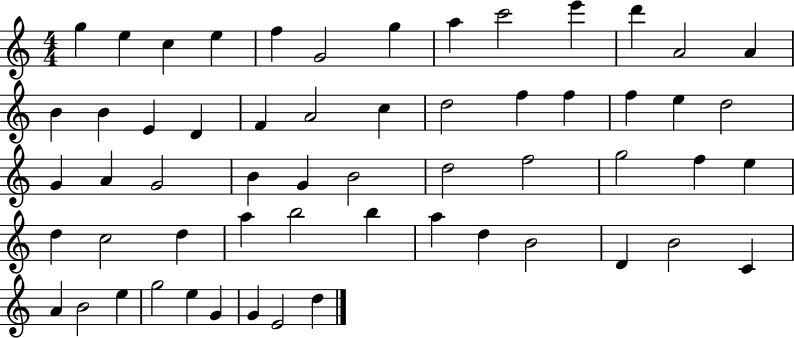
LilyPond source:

{
  \clef treble
  \numericTimeSignature
  \time 4/4
  \key c \major
  g''4 e''4 c''4 e''4 | f''4 g'2 g''4 | a''4 c'''2 e'''4 | d'''4 a'2 a'4 | \break b'4 b'4 e'4 d'4 | f'4 a'2 c''4 | d''2 f''4 f''4 | f''4 e''4 d''2 | \break g'4 a'4 g'2 | b'4 g'4 b'2 | d''2 f''2 | g''2 f''4 e''4 | \break d''4 c''2 d''4 | a''4 b''2 b''4 | a''4 d''4 b'2 | d'4 b'2 c'4 | \break a'4 b'2 e''4 | g''2 e''4 g'4 | g'4 e'2 d''4 | \bar "|."
}